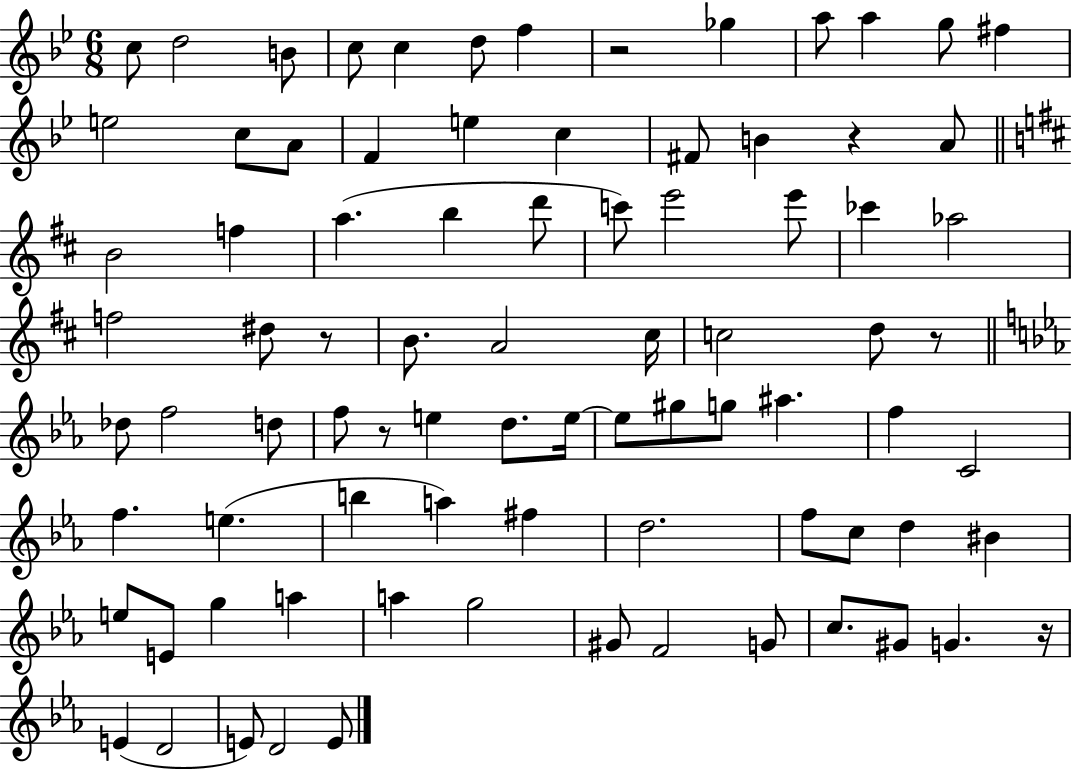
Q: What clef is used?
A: treble